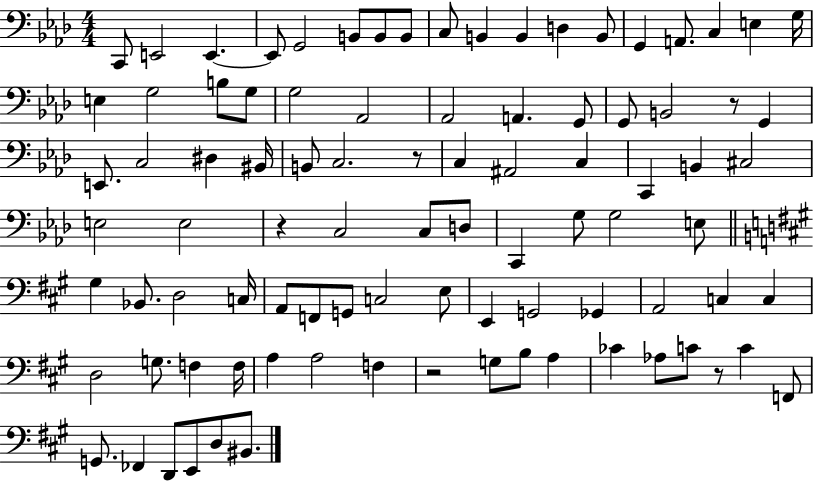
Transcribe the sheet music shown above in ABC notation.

X:1
T:
M:4/4
L:1/8
K:Ab clef=bass
C,, =E,,4 =E,,3- | =E,, G,,4 =B,, =B,, =B,, | C, =B,,2 =B,,2 =D,2 =B,, | G,,2 =A,,3/2 C,2 =E,2 G,/2 |
=E,2 G,4 =B, G, | G,4 A,,4 | A,,4 =A,,3 G,, | G,, =B,,4 z G,,2 |
=E,,3/2 C,4 ^D,2 ^B,,/2 | =B,, C,6 z | C,2 ^A,,4 C,2 | C,,2 =B,,2 ^C,4 |
=E,4 =E,4 | z2 C,4 C, =D, | C,,2 G, G,4 =E, ||
K:A clef=bass
G,2 _B,,3/2 D,4 =C,/2 | A,, =F,, =G,, =C,4 E, | E,,2 =G,,4 _G,,2 | A,,4 =C,2 =C,2 |
D,4 =G,3/2 =F,2 =F,/2 | A,2 A,4 =F,2 | z4 =G, B, A,2 | _C2 _A, =C z =C2 =F,, |
=G,,3/2 _F,,2 D,, E,, D, ^B,,3/2 |]